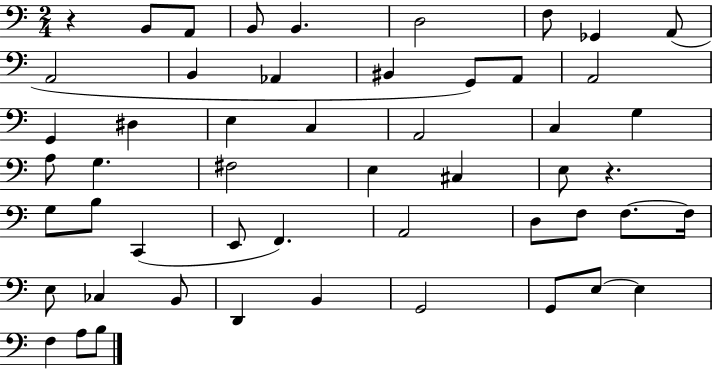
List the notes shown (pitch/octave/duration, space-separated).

R/q B2/e A2/e B2/e B2/q. D3/h F3/e Gb2/q A2/e A2/h B2/q Ab2/q B#2/q G2/e A2/e A2/h G2/q D#3/q E3/q C3/q A2/h C3/q G3/q A3/e G3/q. F#3/h E3/q C#3/q E3/e R/q. G3/e B3/e C2/q E2/e F2/q. A2/h D3/e F3/e F3/e. F3/s E3/e Cb3/q B2/e D2/q B2/q G2/h G2/e E3/e E3/q F3/q A3/e B3/e